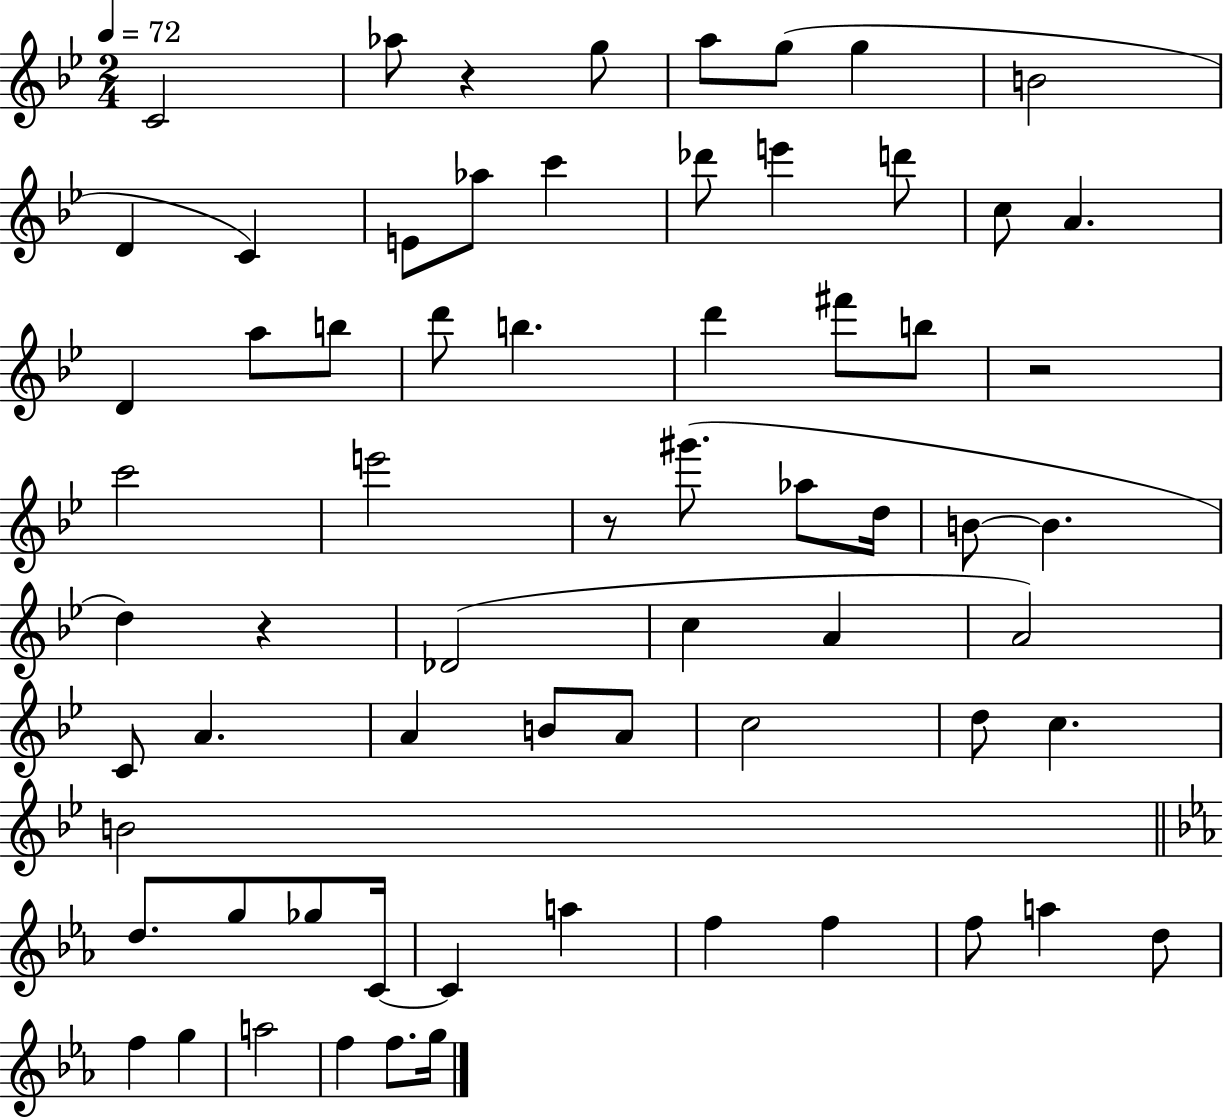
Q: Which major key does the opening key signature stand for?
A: Bb major